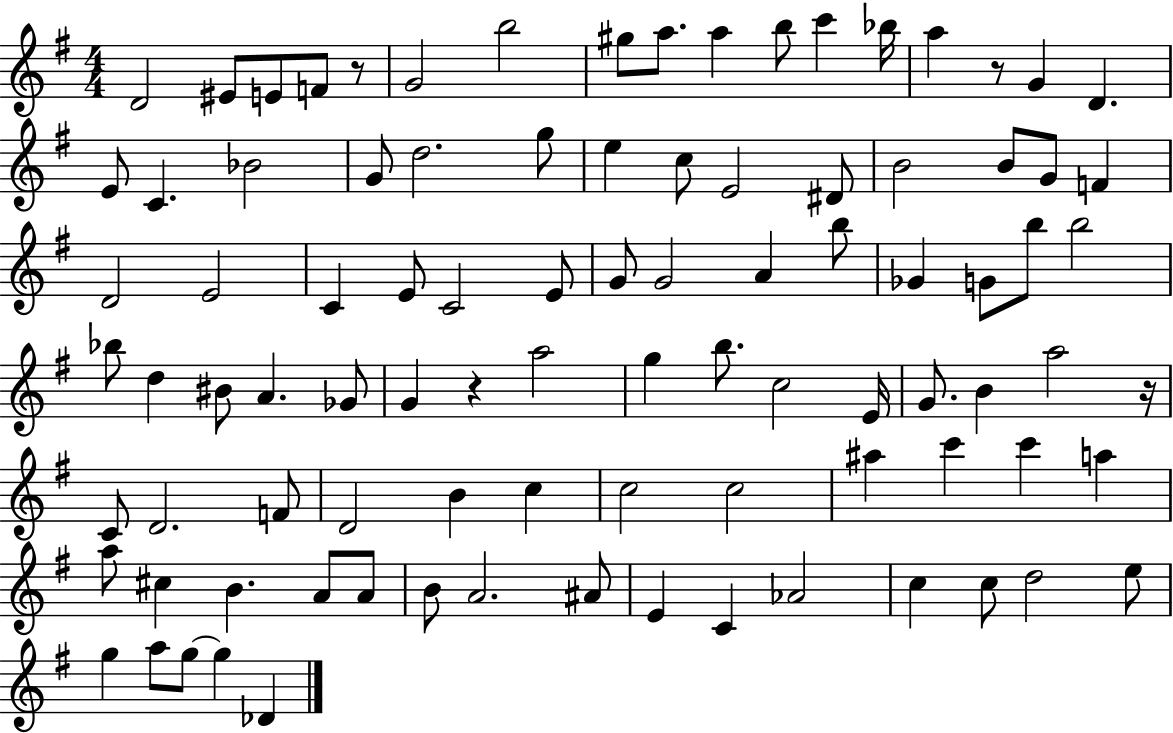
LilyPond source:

{
  \clef treble
  \numericTimeSignature
  \time 4/4
  \key g \major
  d'2 eis'8 e'8 f'8 r8 | g'2 b''2 | gis''8 a''8. a''4 b''8 c'''4 bes''16 | a''4 r8 g'4 d'4. | \break e'8 c'4. bes'2 | g'8 d''2. g''8 | e''4 c''8 e'2 dis'8 | b'2 b'8 g'8 f'4 | \break d'2 e'2 | c'4 e'8 c'2 e'8 | g'8 g'2 a'4 b''8 | ges'4 g'8 b''8 b''2 | \break bes''8 d''4 bis'8 a'4. ges'8 | g'4 r4 a''2 | g''4 b''8. c''2 e'16 | g'8. b'4 a''2 r16 | \break c'8 d'2. f'8 | d'2 b'4 c''4 | c''2 c''2 | ais''4 c'''4 c'''4 a''4 | \break a''8 cis''4 b'4. a'8 a'8 | b'8 a'2. ais'8 | e'4 c'4 aes'2 | c''4 c''8 d''2 e''8 | \break g''4 a''8 g''8~ g''4 des'4 | \bar "|."
}